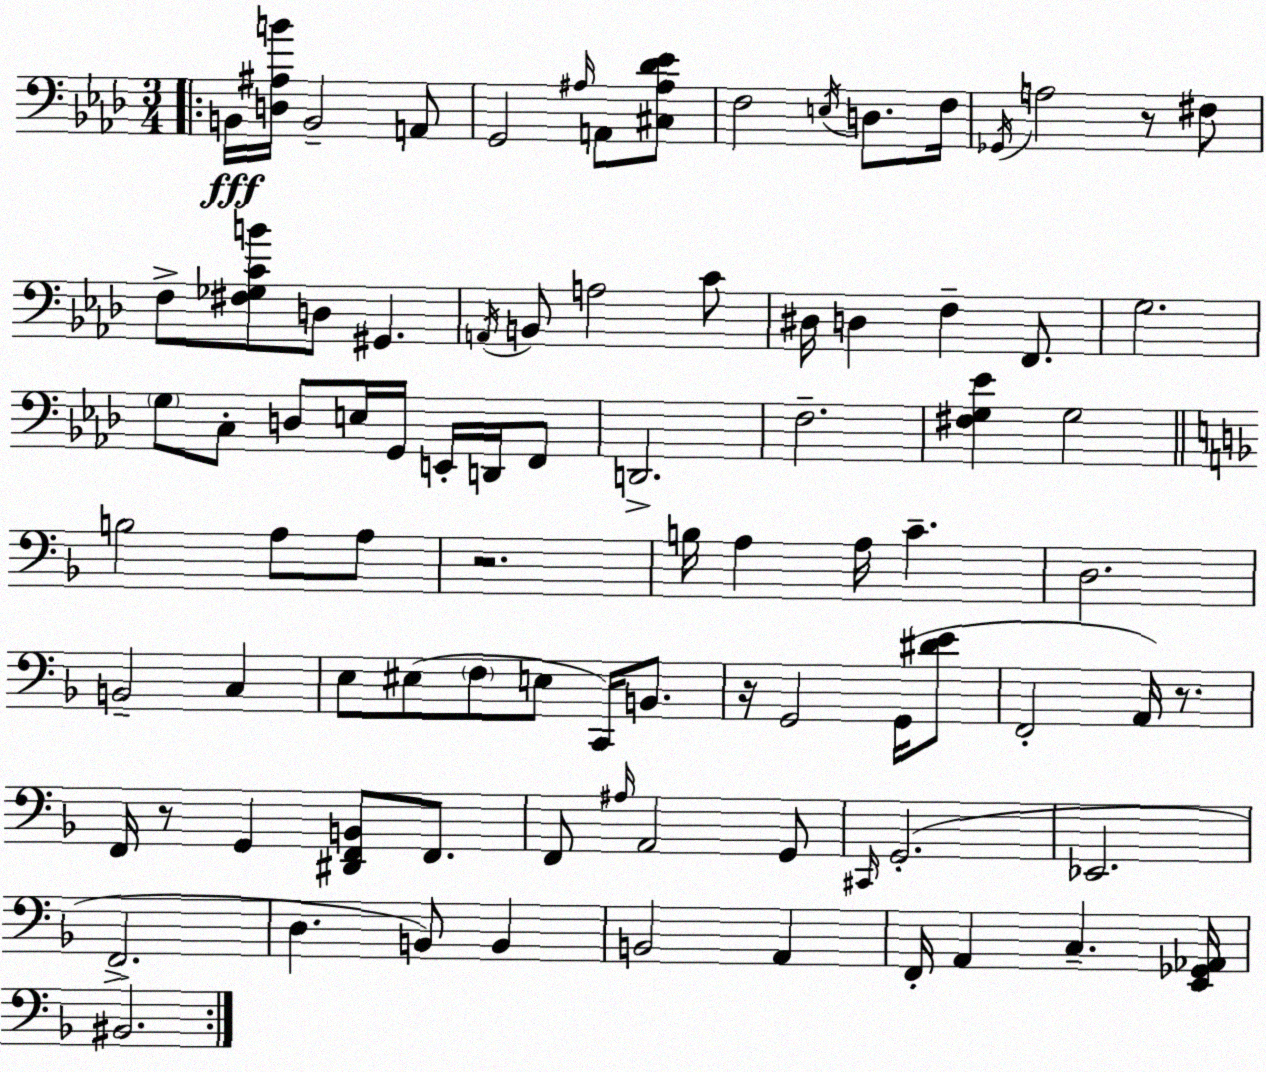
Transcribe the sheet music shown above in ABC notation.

X:1
T:
M:3/4
L:1/8
K:Ab clef=bass
|: !fff!=B,,/2 [=D,^A,=B]/2 !tenuto!=B,,4 =A,, | G,,4 {^A,/2} =A,, [^C,^A,DE] | F,4 {/=E,/2} =D,3/2 F,/2 | {/_G,,/2} =A,4 z ^F, |
!accent!F, [^F,_G,C=B] =D, ^G,,3 | {/=A,,/2} =B,, =A,4 C | ^D,/2 =D,2 !tenuto!F,2 F,,3/2 | G,6 |
G, .C, =D, =E,/2 G,,/2 .=E,,/2 =D,,/2 F,, | !accent!=D,,6 | !tenuto!F,6 | [^F,G,E]2 G,4 ||
K:Dm clef=bass
=B,4 A, A, | z6 | =B,/2 A,2 A,/2 !tenuto!C3 | D,6 |
!tenuto!=B,,4 C,2 | E, (^E, F, =E, C,,/2) =B,,3/2 | z/2 G,,4 (G,,/2 [^DE] | .F,,4 A,,/2) z3/2 |
F,,/2 z G,,2 [^D,,F,,=B,,] F,,3/2 | F,, {^A,/2} =A,,4 G,, | {^C,,/2} (.G,,6 | _E,,6 |
!accent!F,,6 | D,3 =B,,) =B,,2 | =B,,4 A,,2 | .F,,/2 A,,2 !tenuto!C,3 [E,,_G,,_A,,]/2 |
^B,,6 :|